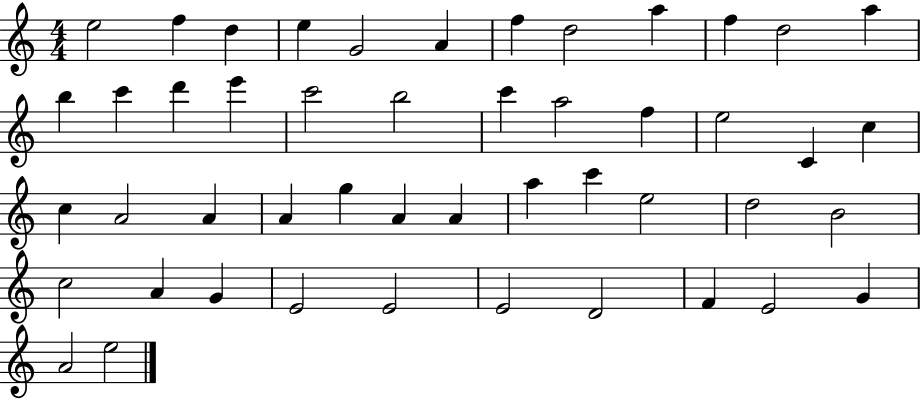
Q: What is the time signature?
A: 4/4